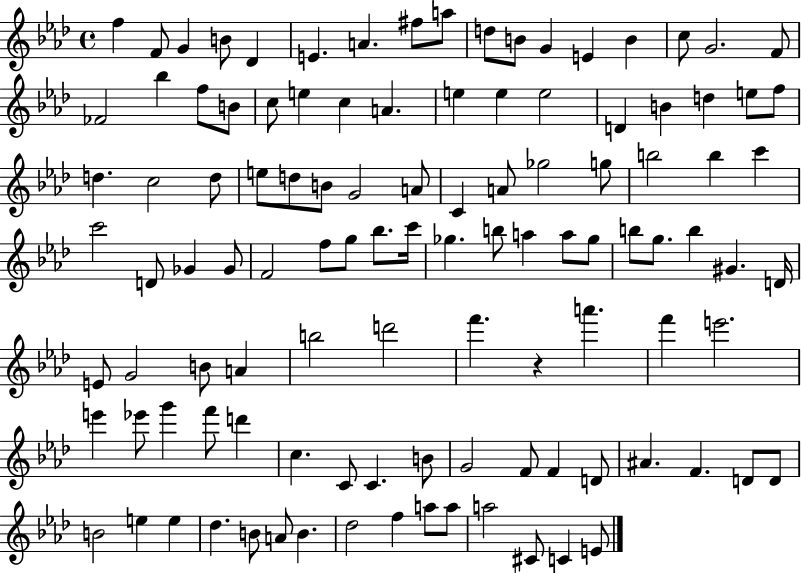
{
  \clef treble
  \time 4/4
  \defaultTimeSignature
  \key aes \major
  f''4 f'8 g'4 b'8 des'4 | e'4. a'4. fis''8 a''8 | d''8 b'8 g'4 e'4 b'4 | c''8 g'2. f'8 | \break fes'2 bes''4 f''8 b'8 | c''8 e''4 c''4 a'4. | e''4 e''4 e''2 | d'4 b'4 d''4 e''8 f''8 | \break d''4. c''2 d''8 | e''8 d''8 b'8 g'2 a'8 | c'4 a'8 ges''2 g''8 | b''2 b''4 c'''4 | \break c'''2 d'8 ges'4 ges'8 | f'2 f''8 g''8 bes''8. c'''16 | ges''4. b''8 a''4 a''8 ges''8 | b''8 g''8. b''4 gis'4. d'16 | \break e'8 g'2 b'8 a'4 | b''2 d'''2 | f'''4. r4 a'''4. | f'''4 e'''2. | \break e'''4 ees'''8 g'''4 f'''8 d'''4 | c''4. c'8 c'4. b'8 | g'2 f'8 f'4 d'8 | ais'4. f'4. d'8 d'8 | \break b'2 e''4 e''4 | des''4. b'8 a'8 b'4. | des''2 f''4 a''8 a''8 | a''2 cis'8 c'4 e'8 | \break \bar "|."
}